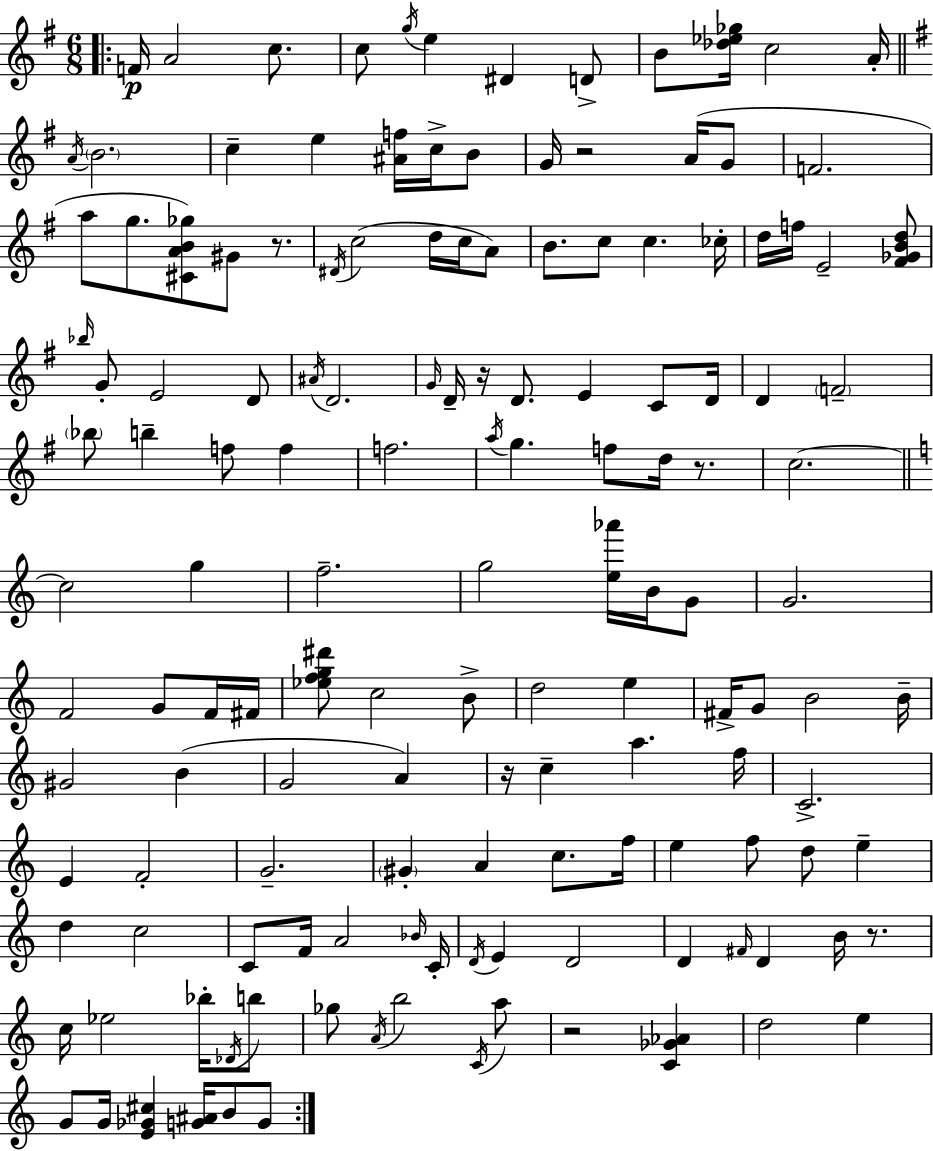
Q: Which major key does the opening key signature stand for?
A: G major